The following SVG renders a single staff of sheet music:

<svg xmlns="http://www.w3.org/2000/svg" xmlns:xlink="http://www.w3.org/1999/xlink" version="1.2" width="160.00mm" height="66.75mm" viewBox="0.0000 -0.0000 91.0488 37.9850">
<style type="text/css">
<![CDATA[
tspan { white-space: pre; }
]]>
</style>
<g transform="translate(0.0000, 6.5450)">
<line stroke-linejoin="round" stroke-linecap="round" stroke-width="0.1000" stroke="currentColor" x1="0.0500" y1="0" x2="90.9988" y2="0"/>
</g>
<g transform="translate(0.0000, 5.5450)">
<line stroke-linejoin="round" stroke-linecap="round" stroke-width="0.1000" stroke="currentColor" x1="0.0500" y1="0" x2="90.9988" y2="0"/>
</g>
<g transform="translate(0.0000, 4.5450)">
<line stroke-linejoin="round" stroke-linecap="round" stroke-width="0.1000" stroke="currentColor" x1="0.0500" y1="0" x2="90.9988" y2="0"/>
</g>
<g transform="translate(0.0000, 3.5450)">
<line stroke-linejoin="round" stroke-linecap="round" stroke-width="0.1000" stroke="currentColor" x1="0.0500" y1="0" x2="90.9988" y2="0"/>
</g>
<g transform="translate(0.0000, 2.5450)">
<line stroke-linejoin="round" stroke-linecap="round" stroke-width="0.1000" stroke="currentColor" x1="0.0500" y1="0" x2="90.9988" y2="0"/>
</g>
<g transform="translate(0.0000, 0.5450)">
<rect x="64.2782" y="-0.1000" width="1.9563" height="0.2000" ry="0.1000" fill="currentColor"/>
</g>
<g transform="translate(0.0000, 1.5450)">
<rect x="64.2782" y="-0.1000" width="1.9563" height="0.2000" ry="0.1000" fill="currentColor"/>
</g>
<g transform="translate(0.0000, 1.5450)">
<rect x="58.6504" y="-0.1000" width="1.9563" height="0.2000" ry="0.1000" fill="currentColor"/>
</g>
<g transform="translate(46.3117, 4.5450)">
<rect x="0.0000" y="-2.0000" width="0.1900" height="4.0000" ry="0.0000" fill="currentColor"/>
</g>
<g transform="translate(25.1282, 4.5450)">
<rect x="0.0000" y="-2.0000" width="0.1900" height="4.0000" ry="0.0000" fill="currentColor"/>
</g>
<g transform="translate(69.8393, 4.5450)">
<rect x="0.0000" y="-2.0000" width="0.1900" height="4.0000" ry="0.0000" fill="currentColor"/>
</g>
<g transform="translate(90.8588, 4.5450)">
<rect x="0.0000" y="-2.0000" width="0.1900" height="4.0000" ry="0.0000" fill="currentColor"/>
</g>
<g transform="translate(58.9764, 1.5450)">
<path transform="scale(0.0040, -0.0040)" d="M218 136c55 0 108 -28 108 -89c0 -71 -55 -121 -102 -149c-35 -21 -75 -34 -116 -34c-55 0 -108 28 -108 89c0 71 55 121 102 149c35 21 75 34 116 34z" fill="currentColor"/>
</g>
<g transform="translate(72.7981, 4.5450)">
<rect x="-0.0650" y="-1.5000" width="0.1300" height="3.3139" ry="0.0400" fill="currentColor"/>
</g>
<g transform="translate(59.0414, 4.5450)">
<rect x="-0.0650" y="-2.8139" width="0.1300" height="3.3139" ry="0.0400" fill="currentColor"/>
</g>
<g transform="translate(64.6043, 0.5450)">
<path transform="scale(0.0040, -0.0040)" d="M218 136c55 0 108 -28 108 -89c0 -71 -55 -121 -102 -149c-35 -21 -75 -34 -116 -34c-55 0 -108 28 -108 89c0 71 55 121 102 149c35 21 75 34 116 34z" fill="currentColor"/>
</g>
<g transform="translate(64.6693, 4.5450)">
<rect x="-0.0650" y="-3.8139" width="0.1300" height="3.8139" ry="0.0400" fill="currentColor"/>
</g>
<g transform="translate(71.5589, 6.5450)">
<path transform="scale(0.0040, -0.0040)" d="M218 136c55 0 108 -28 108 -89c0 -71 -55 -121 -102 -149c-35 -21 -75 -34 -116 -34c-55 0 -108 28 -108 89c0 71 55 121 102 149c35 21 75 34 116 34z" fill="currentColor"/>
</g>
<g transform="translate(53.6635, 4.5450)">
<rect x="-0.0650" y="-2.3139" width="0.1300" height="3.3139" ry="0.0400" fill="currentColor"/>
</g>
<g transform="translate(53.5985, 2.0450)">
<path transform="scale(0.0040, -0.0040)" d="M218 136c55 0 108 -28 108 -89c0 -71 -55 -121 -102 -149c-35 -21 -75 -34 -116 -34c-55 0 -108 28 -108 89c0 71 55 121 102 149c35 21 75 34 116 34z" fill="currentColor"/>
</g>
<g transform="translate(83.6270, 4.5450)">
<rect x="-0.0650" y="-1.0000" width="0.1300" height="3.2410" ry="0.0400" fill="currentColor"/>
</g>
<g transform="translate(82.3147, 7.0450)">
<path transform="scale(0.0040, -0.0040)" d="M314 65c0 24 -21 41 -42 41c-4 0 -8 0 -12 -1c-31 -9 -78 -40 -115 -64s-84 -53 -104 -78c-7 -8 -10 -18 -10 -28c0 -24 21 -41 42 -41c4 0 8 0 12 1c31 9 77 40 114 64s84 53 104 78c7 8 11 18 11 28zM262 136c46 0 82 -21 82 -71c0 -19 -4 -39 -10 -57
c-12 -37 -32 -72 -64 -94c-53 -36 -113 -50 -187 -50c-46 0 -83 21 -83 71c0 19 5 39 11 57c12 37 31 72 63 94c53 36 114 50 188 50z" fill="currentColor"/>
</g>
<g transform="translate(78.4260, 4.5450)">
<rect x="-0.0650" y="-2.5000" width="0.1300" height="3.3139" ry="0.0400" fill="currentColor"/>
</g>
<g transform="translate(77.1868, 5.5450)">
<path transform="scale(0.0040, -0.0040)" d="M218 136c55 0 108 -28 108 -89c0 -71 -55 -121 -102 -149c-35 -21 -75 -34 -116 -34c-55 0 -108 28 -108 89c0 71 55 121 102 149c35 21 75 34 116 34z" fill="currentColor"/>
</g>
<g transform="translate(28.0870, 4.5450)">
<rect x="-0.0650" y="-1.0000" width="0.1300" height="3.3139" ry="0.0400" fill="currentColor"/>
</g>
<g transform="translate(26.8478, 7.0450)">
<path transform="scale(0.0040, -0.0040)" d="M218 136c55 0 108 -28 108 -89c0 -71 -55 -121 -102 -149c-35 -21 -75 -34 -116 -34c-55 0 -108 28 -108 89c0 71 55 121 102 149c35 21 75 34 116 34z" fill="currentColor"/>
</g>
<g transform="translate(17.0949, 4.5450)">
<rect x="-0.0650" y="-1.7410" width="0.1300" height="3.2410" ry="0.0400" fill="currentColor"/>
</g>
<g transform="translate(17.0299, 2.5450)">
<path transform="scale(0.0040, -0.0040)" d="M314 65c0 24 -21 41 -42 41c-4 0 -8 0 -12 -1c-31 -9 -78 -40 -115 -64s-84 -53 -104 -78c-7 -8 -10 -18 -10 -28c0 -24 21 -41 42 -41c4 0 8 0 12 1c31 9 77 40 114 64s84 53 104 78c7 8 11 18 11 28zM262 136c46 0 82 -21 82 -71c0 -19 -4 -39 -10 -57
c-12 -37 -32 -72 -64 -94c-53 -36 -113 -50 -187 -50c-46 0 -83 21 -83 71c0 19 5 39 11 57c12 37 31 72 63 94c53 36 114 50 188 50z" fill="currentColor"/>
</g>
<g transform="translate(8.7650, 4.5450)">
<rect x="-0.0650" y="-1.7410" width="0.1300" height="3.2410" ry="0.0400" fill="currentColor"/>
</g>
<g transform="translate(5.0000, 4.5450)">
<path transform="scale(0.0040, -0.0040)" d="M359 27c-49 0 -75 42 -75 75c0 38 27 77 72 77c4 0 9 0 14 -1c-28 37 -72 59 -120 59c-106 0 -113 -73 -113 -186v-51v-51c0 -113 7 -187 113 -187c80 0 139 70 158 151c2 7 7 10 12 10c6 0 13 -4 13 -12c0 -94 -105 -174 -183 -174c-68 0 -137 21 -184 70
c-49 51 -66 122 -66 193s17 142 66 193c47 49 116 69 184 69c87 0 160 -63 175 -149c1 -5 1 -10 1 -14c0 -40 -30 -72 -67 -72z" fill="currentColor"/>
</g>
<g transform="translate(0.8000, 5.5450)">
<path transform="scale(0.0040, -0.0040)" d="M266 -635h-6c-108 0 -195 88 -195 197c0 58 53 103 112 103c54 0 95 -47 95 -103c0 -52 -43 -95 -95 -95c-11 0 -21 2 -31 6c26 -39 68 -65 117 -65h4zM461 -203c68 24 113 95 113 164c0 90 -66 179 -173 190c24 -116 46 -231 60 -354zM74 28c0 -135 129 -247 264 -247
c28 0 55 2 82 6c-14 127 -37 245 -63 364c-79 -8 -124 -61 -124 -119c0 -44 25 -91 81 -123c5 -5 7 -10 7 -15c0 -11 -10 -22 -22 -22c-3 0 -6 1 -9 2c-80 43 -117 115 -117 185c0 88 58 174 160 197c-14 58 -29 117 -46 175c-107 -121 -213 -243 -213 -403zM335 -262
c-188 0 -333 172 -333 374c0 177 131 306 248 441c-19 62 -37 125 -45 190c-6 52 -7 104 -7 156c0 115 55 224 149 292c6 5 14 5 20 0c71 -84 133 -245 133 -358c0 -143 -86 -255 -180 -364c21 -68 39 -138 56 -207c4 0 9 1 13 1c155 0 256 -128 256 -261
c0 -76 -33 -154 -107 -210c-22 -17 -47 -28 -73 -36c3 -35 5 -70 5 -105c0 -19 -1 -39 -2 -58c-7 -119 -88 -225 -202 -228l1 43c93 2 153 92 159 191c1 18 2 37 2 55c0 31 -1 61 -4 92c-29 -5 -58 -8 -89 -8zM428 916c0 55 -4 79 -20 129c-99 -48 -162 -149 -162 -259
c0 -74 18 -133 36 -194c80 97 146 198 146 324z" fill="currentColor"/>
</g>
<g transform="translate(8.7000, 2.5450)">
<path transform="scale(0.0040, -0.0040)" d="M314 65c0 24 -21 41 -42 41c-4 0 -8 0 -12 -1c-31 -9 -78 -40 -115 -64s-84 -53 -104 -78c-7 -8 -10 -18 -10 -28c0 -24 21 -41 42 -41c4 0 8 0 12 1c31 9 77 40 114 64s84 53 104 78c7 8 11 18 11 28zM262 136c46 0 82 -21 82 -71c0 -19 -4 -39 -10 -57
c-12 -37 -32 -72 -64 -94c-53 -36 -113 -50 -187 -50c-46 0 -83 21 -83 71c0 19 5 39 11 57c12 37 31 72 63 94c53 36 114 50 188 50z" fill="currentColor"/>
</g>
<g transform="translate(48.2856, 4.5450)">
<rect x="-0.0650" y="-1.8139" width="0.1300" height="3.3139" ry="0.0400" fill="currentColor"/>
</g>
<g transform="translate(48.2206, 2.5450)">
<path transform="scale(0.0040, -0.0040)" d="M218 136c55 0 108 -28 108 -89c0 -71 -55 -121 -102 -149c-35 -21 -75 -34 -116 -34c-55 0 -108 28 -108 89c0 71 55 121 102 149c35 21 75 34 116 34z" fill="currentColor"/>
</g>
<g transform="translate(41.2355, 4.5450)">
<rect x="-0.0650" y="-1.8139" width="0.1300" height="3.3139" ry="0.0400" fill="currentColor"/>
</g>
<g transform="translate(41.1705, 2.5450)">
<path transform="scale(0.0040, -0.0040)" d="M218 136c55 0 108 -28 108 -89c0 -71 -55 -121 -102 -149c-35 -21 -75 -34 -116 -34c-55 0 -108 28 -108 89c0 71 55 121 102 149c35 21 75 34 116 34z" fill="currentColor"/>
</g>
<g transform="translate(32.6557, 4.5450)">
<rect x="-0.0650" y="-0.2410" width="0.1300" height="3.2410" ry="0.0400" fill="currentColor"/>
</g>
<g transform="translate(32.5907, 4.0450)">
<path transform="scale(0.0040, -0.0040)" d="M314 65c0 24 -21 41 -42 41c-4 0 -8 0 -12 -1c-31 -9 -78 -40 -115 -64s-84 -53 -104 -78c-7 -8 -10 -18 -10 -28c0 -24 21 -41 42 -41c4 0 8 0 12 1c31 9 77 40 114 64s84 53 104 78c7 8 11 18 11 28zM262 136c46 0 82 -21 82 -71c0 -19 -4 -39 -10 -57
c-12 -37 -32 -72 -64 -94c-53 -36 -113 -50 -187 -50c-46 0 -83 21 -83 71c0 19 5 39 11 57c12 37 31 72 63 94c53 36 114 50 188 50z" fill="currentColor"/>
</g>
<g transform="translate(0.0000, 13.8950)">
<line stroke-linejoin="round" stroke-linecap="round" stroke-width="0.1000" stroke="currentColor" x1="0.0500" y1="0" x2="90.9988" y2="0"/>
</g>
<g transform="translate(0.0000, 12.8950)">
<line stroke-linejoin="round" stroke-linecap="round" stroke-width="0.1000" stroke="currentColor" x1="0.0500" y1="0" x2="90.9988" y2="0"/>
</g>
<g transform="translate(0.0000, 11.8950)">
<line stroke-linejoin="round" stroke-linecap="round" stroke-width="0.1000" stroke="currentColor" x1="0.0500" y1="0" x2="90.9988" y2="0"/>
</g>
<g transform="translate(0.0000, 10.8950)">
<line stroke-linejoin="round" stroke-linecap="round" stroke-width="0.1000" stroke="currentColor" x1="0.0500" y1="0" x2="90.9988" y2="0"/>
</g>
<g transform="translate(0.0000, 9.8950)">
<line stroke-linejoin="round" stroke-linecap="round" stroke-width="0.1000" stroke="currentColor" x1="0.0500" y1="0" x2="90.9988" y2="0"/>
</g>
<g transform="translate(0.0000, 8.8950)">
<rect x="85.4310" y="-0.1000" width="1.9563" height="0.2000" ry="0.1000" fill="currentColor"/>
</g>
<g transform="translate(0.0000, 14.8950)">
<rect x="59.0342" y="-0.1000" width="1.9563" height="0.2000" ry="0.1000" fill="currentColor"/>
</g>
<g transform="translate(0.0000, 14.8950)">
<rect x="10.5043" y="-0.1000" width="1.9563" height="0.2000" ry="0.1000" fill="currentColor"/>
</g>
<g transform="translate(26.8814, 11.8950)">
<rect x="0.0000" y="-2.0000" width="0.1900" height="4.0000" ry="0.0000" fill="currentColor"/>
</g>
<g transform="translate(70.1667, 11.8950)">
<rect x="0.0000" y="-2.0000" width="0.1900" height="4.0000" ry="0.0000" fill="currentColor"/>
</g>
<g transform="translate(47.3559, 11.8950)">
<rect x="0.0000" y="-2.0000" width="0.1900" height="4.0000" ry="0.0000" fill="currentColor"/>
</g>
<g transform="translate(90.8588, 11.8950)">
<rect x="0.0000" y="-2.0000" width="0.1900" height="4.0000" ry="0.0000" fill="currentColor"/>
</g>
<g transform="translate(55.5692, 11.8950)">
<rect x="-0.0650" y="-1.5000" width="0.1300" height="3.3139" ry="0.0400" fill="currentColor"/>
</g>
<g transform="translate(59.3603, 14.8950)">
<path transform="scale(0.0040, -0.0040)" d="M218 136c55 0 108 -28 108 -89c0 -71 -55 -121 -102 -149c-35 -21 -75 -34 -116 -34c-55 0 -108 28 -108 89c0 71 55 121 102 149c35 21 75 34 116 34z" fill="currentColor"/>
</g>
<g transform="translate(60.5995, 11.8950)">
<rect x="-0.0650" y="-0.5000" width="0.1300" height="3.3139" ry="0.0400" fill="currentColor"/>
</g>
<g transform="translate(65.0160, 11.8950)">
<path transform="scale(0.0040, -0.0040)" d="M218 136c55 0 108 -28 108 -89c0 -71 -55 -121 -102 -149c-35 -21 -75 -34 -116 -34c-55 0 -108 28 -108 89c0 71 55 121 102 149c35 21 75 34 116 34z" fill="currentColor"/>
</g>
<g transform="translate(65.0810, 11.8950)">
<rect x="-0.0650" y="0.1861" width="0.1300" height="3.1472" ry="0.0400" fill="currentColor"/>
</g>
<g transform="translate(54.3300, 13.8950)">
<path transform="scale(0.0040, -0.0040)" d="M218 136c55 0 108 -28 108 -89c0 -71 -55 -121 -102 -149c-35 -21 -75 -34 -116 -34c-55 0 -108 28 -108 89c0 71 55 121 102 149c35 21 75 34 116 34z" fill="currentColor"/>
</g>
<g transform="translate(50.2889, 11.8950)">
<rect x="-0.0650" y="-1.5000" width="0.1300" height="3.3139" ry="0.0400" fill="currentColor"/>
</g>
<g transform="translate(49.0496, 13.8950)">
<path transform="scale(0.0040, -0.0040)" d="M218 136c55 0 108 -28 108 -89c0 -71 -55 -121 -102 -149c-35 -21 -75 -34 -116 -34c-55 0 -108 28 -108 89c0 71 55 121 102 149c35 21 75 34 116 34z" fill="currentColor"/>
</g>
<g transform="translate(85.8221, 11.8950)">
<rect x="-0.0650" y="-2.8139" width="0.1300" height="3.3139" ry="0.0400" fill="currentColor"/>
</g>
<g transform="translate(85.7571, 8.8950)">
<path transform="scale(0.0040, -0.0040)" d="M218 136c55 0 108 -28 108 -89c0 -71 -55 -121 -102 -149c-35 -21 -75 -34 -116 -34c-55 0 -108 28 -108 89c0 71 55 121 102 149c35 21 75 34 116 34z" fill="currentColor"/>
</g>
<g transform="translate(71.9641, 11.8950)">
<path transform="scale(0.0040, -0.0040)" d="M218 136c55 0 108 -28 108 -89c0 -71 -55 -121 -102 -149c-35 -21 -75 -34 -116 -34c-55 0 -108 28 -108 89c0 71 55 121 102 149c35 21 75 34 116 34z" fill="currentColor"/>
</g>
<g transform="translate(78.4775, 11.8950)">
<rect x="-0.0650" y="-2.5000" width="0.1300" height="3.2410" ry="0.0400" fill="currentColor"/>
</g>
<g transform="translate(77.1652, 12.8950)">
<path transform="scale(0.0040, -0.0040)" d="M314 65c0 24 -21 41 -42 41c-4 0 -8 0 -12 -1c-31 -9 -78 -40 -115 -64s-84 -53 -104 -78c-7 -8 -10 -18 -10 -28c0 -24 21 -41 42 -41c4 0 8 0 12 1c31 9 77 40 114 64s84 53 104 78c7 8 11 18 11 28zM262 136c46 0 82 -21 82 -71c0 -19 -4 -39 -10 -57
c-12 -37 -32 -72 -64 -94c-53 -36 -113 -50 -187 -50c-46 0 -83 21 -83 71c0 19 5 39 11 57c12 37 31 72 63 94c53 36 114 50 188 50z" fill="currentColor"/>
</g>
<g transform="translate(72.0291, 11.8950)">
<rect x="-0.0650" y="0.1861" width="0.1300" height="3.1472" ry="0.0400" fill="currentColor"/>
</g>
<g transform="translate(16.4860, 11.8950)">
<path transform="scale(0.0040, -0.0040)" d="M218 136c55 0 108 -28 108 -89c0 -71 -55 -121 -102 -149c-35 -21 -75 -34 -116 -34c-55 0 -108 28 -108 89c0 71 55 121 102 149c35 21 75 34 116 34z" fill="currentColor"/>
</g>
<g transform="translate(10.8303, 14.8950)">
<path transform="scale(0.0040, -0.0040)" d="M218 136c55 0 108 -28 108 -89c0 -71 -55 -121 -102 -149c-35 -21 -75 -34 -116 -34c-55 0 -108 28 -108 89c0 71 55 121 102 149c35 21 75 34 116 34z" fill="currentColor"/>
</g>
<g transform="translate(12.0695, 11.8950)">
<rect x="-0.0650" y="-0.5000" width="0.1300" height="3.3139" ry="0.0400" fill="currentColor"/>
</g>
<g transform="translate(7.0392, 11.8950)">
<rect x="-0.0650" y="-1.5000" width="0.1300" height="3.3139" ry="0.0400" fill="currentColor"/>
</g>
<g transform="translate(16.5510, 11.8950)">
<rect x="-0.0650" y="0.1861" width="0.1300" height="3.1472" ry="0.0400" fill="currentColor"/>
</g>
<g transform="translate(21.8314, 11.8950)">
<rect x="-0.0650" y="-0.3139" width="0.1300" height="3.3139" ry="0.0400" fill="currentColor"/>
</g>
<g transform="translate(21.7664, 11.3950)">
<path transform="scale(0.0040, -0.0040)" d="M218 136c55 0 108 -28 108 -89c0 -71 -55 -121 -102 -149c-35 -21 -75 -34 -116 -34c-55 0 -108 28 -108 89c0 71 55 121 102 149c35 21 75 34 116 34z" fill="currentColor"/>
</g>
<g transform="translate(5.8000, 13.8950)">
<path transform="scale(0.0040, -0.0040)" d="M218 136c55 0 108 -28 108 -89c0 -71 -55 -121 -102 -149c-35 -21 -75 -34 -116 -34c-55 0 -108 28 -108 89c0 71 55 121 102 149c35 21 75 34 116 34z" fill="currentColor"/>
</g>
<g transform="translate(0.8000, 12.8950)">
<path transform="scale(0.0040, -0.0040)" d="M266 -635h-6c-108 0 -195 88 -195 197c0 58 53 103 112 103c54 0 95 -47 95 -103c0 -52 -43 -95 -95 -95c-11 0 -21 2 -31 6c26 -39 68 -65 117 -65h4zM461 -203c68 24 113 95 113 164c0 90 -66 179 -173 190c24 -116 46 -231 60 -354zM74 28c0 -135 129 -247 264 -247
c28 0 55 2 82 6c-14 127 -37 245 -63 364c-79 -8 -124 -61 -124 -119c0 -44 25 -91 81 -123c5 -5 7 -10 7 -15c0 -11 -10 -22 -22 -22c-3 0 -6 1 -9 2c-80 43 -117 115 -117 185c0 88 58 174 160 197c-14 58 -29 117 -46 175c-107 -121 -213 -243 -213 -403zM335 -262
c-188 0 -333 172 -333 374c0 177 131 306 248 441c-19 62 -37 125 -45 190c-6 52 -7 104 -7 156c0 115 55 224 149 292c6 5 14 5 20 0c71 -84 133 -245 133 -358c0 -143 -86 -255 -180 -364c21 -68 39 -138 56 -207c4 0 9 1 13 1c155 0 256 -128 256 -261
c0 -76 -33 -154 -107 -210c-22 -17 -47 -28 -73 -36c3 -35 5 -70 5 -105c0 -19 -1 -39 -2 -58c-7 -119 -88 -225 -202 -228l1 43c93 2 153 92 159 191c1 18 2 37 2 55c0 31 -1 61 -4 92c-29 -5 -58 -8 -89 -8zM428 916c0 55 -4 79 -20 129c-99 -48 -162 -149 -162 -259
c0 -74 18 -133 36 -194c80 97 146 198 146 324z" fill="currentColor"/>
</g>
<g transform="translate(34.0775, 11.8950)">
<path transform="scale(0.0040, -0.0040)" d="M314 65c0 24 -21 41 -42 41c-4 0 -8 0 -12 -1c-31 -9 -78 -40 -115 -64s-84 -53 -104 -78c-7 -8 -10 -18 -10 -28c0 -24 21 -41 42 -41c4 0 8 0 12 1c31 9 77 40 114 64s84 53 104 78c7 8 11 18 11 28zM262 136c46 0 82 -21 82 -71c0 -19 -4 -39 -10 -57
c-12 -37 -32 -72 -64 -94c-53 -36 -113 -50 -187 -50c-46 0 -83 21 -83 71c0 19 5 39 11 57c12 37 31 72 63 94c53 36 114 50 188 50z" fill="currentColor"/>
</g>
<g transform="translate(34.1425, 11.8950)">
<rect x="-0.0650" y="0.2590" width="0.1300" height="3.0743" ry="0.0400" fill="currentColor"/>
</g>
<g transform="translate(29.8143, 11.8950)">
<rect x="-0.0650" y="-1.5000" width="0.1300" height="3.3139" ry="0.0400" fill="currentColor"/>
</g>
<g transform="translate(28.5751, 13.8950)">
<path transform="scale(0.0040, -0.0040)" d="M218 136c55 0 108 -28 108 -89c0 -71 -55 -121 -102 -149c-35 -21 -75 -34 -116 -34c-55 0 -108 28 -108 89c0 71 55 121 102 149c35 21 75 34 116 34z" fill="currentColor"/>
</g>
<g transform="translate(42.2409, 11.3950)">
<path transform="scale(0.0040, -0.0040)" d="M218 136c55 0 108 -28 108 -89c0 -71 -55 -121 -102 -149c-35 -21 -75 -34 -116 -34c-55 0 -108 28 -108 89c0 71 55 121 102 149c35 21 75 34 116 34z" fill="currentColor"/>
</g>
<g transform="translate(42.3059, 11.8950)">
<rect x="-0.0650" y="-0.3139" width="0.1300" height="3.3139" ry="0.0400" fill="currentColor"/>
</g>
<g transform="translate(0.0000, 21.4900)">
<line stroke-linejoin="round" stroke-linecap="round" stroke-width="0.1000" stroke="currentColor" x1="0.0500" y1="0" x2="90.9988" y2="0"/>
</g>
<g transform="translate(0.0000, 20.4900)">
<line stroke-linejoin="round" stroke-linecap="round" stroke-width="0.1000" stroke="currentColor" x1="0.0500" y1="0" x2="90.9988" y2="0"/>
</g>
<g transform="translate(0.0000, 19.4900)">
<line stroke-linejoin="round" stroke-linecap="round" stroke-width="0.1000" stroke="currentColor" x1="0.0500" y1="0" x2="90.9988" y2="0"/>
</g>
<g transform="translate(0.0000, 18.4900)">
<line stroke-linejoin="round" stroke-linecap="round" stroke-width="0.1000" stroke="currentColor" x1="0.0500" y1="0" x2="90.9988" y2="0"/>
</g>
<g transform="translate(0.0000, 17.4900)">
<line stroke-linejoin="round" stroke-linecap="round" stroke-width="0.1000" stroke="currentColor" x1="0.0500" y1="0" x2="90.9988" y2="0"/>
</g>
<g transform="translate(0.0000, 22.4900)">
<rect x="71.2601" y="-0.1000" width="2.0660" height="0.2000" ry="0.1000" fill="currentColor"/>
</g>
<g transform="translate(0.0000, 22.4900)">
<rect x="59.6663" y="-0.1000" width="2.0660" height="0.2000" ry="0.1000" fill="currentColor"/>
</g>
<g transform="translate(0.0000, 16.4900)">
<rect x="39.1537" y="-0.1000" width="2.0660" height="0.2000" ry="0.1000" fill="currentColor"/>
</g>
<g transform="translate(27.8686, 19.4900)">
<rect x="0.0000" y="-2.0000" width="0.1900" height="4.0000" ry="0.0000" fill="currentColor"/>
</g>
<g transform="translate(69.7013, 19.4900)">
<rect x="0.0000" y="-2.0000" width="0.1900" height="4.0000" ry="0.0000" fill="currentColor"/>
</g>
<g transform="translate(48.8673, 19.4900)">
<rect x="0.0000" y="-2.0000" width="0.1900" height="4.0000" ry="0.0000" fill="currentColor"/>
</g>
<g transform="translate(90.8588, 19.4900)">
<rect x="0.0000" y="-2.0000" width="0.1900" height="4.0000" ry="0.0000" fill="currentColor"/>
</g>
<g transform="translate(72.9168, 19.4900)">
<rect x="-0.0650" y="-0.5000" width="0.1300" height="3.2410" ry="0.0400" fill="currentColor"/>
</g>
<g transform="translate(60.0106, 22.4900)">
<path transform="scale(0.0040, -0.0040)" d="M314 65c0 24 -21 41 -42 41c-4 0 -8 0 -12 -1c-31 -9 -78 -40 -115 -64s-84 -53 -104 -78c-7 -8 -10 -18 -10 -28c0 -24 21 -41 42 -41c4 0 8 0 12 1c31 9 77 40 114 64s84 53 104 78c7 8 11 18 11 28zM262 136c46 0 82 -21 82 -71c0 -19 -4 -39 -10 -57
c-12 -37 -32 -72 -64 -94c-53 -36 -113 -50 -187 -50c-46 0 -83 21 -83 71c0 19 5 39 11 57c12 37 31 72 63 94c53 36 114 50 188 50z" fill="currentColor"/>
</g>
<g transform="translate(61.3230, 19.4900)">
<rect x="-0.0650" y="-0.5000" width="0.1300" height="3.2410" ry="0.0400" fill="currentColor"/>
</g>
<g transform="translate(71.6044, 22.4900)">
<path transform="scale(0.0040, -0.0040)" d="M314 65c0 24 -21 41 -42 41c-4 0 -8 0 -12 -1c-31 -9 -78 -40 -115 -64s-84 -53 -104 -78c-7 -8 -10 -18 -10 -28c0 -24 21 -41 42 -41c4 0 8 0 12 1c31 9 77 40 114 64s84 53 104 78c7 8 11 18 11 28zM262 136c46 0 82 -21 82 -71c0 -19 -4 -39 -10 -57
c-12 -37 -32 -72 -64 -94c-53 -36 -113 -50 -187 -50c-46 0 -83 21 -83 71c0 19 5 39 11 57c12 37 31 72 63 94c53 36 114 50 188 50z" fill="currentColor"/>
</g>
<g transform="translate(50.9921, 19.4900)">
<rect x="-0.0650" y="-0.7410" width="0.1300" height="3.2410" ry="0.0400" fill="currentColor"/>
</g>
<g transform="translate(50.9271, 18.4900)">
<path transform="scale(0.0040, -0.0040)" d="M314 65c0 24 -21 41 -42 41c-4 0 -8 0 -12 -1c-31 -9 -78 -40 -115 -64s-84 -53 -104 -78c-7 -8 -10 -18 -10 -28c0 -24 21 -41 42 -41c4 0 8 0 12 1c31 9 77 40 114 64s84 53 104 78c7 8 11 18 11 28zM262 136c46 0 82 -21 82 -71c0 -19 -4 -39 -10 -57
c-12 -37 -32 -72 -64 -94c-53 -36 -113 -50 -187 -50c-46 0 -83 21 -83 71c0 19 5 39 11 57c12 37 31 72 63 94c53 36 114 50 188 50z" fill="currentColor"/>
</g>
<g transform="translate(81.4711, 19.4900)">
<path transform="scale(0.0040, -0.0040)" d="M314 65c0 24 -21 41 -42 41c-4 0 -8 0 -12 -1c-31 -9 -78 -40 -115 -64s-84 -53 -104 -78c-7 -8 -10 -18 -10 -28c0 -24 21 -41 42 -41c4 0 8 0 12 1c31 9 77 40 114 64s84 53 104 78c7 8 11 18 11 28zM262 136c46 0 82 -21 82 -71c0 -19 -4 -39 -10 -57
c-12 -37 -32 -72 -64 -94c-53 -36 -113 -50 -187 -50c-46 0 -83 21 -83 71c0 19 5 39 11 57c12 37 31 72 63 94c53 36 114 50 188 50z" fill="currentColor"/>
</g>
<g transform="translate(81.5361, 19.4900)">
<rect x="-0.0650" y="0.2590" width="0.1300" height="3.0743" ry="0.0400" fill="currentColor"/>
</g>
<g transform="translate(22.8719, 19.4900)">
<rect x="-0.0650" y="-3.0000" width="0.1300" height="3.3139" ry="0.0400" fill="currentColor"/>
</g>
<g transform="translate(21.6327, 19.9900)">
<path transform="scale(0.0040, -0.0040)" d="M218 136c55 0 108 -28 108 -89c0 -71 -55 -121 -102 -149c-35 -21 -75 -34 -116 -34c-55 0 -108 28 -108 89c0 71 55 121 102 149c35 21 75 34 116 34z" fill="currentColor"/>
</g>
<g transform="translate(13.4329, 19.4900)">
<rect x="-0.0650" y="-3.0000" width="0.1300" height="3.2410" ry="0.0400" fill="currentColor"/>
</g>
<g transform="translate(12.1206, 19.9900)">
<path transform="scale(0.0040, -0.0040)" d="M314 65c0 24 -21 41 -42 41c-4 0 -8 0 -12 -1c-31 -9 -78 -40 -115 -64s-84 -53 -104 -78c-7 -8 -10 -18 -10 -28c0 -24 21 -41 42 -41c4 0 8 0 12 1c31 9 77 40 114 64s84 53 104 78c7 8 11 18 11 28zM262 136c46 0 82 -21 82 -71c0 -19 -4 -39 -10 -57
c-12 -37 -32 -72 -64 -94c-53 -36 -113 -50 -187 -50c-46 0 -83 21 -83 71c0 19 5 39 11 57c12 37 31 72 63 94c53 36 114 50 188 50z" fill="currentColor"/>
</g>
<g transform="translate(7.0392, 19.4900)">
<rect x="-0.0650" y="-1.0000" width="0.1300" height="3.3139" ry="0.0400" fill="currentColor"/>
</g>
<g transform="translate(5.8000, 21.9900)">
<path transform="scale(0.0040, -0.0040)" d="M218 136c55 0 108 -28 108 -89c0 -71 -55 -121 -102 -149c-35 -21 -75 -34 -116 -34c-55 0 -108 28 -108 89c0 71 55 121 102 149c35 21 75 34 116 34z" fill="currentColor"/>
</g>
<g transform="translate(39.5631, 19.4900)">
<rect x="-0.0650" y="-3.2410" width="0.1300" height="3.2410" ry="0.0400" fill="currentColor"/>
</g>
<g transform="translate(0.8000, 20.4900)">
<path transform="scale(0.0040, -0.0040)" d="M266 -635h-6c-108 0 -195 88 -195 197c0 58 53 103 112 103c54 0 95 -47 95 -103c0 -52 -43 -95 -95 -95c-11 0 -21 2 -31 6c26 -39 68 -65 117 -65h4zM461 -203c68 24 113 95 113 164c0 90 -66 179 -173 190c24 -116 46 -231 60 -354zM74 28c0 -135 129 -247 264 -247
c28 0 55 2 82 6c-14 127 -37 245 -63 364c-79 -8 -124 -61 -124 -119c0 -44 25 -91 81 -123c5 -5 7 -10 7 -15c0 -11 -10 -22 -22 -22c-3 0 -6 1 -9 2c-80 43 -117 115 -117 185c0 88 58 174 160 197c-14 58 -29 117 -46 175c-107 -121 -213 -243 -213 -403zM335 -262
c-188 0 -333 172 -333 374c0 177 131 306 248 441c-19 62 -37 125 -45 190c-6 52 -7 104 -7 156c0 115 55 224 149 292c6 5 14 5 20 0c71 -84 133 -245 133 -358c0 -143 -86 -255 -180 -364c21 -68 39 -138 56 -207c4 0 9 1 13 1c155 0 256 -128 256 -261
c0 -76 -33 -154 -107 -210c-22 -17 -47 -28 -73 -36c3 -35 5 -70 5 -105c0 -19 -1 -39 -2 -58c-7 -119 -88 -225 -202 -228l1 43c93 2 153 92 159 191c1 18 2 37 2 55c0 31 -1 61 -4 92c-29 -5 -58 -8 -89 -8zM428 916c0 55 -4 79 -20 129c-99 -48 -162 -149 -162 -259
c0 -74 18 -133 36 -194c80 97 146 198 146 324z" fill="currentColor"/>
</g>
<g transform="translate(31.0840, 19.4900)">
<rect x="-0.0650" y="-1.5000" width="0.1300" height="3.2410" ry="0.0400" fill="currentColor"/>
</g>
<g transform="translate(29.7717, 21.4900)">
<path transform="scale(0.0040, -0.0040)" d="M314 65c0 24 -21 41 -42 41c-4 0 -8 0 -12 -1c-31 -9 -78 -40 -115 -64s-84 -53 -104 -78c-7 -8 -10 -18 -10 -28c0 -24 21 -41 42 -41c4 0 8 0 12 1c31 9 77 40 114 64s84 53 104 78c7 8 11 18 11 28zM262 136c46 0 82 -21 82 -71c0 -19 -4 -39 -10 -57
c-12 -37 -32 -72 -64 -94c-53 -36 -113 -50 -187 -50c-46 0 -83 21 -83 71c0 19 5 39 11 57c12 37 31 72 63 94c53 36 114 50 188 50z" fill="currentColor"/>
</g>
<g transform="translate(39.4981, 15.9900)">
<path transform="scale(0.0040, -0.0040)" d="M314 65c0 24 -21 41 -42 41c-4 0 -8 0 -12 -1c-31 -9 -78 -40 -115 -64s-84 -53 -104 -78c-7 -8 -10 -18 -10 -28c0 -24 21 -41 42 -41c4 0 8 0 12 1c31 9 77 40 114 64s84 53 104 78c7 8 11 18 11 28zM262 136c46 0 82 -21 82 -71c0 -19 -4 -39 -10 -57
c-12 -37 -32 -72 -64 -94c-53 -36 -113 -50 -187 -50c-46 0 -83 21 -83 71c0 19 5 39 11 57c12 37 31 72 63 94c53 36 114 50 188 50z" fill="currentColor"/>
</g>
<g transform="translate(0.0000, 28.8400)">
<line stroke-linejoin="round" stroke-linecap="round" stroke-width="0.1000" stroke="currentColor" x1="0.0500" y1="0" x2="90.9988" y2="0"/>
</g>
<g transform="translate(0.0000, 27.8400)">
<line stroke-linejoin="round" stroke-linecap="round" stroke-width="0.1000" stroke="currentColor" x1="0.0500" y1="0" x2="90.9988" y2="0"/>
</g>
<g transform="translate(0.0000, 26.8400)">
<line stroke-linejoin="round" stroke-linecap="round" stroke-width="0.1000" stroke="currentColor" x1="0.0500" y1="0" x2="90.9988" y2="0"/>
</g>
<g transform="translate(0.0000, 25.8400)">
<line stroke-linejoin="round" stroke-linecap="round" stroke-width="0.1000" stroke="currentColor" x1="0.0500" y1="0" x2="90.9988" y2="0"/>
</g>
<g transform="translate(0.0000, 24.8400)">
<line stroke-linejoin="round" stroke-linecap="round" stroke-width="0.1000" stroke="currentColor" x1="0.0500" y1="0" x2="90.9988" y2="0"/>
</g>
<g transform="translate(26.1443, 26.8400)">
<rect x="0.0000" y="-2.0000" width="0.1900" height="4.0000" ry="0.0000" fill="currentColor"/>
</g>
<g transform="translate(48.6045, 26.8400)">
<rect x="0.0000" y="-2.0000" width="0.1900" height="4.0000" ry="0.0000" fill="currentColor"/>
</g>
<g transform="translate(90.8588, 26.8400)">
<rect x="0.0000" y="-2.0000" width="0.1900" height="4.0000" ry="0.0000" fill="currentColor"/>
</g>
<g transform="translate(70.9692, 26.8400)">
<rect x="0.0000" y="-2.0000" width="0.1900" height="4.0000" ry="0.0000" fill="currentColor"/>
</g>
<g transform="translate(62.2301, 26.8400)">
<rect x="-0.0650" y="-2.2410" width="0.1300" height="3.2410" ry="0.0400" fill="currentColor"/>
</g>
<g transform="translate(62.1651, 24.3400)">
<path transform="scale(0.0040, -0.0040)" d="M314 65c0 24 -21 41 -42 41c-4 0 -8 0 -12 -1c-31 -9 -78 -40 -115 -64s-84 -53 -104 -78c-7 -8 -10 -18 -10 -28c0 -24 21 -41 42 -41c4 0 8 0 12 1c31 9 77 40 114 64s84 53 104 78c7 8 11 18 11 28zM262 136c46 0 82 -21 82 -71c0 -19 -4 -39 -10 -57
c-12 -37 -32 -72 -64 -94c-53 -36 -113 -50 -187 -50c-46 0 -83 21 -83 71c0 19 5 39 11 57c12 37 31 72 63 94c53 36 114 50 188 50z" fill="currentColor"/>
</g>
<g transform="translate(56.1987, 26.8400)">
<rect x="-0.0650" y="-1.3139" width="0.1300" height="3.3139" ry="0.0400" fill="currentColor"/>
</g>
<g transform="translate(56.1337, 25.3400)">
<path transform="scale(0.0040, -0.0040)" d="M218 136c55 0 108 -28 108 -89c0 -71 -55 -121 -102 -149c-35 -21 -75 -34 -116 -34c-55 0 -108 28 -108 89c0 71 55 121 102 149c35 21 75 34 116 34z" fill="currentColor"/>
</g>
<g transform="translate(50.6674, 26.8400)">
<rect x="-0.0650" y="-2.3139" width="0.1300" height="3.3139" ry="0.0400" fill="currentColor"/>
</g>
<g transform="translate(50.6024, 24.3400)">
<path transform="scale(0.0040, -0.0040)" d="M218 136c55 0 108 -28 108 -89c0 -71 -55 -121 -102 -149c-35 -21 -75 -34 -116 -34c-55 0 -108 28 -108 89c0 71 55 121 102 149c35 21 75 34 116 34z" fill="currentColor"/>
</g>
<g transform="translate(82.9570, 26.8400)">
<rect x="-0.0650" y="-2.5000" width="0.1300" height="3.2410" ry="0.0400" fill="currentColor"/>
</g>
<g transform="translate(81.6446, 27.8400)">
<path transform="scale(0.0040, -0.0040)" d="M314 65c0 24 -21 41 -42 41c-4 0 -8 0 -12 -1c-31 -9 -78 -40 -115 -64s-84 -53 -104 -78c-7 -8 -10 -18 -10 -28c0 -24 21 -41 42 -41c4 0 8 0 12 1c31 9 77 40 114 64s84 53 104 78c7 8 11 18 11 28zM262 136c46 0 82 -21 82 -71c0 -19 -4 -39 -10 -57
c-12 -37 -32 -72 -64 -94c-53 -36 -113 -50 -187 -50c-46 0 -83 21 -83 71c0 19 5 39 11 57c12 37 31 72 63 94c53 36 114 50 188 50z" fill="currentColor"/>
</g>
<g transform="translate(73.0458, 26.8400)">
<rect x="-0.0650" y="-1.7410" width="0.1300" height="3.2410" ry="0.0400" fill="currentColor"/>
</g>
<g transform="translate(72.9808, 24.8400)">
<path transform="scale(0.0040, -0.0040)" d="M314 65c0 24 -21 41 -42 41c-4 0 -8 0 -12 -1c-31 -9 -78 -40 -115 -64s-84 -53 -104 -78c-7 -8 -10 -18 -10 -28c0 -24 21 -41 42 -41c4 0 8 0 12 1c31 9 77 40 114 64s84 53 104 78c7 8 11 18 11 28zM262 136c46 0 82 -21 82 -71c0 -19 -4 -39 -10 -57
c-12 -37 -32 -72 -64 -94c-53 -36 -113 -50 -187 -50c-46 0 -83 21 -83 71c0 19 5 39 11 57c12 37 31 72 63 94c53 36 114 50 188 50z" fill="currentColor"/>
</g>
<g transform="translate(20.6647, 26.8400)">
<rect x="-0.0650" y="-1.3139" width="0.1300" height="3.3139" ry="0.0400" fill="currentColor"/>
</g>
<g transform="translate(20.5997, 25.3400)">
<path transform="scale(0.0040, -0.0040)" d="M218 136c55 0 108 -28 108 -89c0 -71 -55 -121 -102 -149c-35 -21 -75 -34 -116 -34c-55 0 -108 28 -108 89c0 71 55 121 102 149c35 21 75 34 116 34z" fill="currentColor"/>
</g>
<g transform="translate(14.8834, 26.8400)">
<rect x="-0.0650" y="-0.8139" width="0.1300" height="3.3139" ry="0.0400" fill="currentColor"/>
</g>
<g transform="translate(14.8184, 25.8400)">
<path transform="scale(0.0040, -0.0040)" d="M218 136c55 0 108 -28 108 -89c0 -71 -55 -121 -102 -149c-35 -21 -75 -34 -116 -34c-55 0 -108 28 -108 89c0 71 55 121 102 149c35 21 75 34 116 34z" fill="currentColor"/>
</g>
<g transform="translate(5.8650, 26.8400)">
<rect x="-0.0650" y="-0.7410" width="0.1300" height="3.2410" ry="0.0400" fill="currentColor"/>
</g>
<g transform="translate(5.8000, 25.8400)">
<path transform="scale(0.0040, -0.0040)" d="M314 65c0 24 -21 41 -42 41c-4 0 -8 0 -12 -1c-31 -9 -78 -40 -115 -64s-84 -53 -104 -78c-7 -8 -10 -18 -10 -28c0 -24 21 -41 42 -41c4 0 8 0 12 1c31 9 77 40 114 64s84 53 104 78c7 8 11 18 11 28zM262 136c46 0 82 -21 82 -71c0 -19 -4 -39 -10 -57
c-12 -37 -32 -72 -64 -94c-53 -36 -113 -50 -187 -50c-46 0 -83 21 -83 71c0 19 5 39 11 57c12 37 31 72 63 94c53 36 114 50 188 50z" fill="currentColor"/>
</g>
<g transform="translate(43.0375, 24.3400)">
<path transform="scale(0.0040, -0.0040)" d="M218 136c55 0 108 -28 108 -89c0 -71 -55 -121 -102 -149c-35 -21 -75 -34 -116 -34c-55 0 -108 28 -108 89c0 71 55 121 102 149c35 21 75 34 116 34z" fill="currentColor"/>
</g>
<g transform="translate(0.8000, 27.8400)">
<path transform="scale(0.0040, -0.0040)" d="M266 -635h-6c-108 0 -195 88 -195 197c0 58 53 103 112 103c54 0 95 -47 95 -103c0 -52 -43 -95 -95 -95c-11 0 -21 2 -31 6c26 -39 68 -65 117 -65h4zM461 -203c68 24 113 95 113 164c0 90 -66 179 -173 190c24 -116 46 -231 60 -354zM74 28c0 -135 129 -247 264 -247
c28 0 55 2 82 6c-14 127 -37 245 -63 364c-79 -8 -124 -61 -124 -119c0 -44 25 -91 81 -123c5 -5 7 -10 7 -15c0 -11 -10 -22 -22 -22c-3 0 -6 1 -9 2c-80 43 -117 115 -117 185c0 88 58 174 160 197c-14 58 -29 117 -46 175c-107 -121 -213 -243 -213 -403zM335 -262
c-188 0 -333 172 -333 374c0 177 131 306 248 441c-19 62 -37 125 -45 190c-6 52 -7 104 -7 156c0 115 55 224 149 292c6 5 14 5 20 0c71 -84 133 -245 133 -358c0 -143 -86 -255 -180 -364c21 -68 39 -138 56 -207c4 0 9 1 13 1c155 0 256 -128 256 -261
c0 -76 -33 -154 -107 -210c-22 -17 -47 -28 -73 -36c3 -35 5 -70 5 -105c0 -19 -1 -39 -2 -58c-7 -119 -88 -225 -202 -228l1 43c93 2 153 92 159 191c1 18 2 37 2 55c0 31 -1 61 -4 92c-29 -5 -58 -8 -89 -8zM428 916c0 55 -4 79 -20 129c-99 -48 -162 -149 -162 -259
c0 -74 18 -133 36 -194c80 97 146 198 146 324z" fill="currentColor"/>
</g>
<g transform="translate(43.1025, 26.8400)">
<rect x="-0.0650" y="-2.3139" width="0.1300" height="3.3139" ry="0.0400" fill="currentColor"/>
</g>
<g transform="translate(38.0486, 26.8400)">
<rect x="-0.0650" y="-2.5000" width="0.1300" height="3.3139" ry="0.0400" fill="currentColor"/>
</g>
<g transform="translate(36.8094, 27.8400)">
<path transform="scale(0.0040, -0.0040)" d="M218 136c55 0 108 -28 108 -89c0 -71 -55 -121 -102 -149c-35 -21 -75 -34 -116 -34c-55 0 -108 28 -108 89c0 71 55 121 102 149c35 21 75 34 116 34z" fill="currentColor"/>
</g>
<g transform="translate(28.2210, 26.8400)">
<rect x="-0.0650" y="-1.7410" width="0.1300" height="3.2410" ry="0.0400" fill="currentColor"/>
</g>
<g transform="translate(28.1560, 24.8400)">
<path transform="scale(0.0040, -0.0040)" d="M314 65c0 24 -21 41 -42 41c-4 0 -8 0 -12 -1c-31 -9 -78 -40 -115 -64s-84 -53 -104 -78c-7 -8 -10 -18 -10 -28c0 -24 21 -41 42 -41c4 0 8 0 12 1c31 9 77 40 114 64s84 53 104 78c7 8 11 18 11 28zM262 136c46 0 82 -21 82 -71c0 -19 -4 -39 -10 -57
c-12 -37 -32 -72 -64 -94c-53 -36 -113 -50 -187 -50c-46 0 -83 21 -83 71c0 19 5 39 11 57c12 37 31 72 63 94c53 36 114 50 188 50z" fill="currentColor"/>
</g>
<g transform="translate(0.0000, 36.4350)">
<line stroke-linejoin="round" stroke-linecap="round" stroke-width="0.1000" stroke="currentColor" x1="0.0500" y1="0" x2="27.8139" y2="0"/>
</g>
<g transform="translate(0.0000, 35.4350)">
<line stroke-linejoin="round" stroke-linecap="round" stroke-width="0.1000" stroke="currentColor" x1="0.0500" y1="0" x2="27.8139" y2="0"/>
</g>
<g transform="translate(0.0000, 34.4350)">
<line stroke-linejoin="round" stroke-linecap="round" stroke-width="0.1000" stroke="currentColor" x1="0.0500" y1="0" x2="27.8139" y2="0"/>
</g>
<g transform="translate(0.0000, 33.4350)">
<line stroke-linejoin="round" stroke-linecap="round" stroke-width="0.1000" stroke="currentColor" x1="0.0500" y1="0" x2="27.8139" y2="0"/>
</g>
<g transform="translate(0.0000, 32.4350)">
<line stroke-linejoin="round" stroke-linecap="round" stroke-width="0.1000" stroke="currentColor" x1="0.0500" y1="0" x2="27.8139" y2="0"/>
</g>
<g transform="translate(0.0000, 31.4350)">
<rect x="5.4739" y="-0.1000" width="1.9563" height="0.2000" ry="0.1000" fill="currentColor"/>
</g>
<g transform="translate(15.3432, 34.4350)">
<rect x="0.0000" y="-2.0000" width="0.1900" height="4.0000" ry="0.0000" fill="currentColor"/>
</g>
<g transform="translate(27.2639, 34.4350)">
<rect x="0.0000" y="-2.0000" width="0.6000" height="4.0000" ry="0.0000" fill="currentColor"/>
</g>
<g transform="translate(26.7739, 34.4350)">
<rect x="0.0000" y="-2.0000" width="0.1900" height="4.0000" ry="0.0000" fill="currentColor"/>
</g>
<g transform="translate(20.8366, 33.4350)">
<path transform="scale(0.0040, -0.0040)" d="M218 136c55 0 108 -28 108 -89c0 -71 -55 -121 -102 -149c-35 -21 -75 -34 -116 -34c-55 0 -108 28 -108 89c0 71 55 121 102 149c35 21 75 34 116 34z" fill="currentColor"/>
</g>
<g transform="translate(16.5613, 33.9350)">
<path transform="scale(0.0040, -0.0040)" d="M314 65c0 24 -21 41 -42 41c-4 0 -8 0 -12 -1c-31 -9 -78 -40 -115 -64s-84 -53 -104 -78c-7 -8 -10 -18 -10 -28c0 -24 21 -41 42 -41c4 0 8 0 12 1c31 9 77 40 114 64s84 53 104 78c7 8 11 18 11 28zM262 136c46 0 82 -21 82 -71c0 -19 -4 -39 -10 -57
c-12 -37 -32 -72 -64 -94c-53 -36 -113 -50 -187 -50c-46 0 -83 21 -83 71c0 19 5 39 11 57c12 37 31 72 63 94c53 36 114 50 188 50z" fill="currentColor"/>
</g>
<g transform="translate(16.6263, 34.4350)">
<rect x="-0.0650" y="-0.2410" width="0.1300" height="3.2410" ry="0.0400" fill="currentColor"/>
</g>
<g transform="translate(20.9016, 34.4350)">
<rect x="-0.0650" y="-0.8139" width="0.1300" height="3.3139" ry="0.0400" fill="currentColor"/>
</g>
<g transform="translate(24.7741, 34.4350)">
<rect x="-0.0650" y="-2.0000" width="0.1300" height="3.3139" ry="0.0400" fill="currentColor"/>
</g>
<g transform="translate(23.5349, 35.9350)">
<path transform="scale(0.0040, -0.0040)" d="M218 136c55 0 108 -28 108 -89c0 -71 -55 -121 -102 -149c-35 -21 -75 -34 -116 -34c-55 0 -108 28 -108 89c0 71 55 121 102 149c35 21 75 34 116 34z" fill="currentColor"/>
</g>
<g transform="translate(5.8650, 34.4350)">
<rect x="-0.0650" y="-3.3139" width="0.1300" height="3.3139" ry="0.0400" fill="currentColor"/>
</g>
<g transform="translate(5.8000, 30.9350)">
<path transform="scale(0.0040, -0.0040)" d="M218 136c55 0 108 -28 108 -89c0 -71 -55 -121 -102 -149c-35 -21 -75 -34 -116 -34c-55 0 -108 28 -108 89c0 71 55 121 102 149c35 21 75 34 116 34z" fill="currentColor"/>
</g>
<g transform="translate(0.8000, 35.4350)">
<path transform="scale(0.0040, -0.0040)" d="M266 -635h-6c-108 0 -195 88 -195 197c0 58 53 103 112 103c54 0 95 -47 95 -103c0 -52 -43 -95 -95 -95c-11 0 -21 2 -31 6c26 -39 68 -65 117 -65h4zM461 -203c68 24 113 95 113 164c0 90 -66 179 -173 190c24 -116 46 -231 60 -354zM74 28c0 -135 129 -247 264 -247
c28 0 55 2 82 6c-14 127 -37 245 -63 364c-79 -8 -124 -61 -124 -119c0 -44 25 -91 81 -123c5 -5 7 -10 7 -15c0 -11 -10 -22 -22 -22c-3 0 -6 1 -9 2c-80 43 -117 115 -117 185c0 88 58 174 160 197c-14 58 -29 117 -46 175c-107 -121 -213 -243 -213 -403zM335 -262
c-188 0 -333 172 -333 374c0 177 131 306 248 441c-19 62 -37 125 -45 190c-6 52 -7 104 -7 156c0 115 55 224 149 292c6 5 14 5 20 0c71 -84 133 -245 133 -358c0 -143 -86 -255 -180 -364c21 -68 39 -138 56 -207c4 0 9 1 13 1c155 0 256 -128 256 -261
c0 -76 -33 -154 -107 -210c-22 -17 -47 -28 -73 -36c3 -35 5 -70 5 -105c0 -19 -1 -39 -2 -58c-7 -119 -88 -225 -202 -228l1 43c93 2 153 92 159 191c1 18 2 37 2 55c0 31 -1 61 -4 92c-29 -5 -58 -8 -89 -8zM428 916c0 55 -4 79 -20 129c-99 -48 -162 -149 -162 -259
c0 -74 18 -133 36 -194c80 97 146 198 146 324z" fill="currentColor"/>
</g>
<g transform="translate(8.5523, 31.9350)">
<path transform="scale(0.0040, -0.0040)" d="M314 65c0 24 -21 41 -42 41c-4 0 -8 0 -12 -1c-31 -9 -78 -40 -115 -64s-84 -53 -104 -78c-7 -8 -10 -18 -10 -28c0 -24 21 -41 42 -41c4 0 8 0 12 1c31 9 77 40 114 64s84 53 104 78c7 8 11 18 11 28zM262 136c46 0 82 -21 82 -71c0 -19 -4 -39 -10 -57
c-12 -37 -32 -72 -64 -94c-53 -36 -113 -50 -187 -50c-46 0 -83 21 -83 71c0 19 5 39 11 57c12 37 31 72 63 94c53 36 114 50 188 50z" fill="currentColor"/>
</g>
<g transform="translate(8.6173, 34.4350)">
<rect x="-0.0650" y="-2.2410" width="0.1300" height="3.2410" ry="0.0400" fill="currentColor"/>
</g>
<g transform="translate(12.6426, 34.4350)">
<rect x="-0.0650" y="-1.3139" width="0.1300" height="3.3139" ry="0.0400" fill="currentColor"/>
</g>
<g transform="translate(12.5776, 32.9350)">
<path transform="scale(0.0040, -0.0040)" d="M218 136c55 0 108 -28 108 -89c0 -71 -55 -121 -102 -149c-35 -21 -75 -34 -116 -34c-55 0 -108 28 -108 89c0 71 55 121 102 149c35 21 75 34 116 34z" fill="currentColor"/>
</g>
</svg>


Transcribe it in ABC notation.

X:1
T:
M:C
L:1/8
K:C
f4 f4 | D2 c4 f2 | f2 g2 a2 c'2 | E2 G2 D4 |
E2 C2 B2 c2 | E2 B4 c2 | E2 E2 C2 B2 | B2 G4 a2 |
D2 A4 A2 | E4 b4 | d4 C4 | C4 B4 |
d4 d2 e2 | f4 G2 g2 | g2 e2 g4 | f4 G4 |
b2 g4 e2 | c4 d2 F2 |]